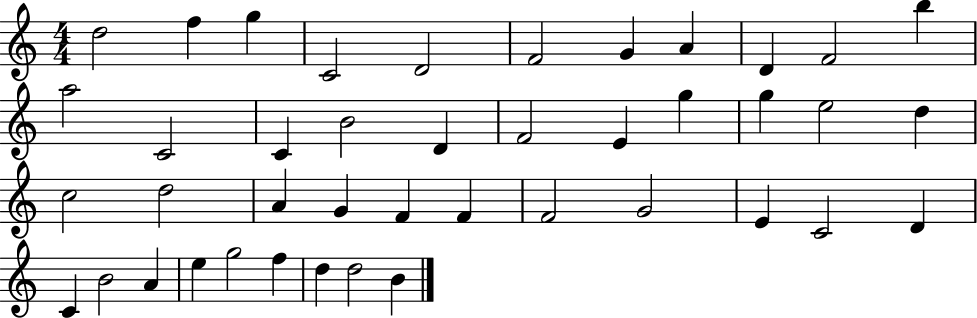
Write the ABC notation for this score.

X:1
T:
M:4/4
L:1/8
K:C
d4 f2 g2 | C4 D4 | F4 G2 A2 | D2 F4 b2 |
a4 C4 | C2 B4 D2 | F4 E2 g2 | g2 e4 d2 |
c4 d4 | A2 G2 F2 F2 | F4 G4 | E2 C4 D2 |
C2 B4 A2 | e2 g4 f2 | d2 d4 B2 |]